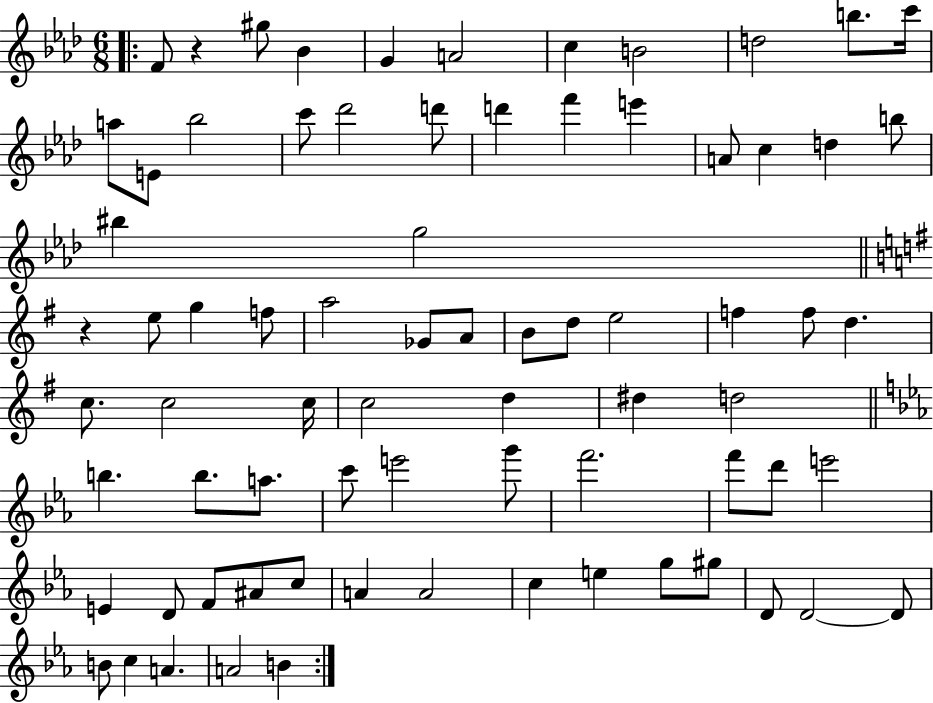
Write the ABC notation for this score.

X:1
T:
M:6/8
L:1/8
K:Ab
|: F z2 ^g B2 | G2 =A4 | c2 =B4 | =d4 =b3/2 c'/2 |
=a =E b4 | c' d'4 =d' | =d'2 f'2 =e'2 | =A c2 =d2 =b |
^b2 g4 ||
K:Em
z2 e g2 =f | a4 _G A | B d e4 | =f2 =f d3 |
c3/2 c4 c/2 | c4 d2 | ^d2 =d4 ||
K:Eb
=b3 =b3/2 =a3/2 | c' =e'4 g' | f'6 | f' d' =e'4 |
=E2 D F ^A c | =A2 =A4 | c2 =e2 g ^g | D D4- D |
=B c2 =A3 | =A4 =B2 :|